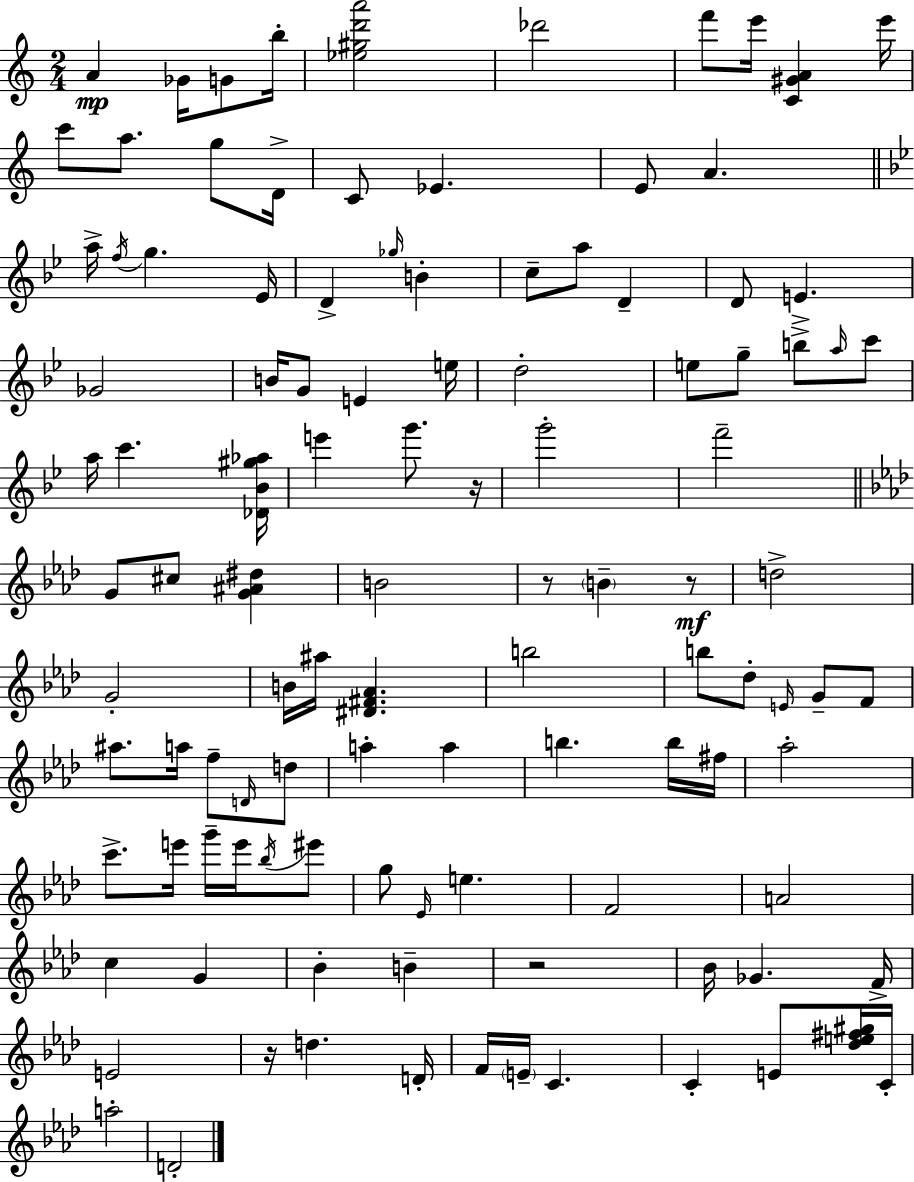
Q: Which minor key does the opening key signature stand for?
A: A minor